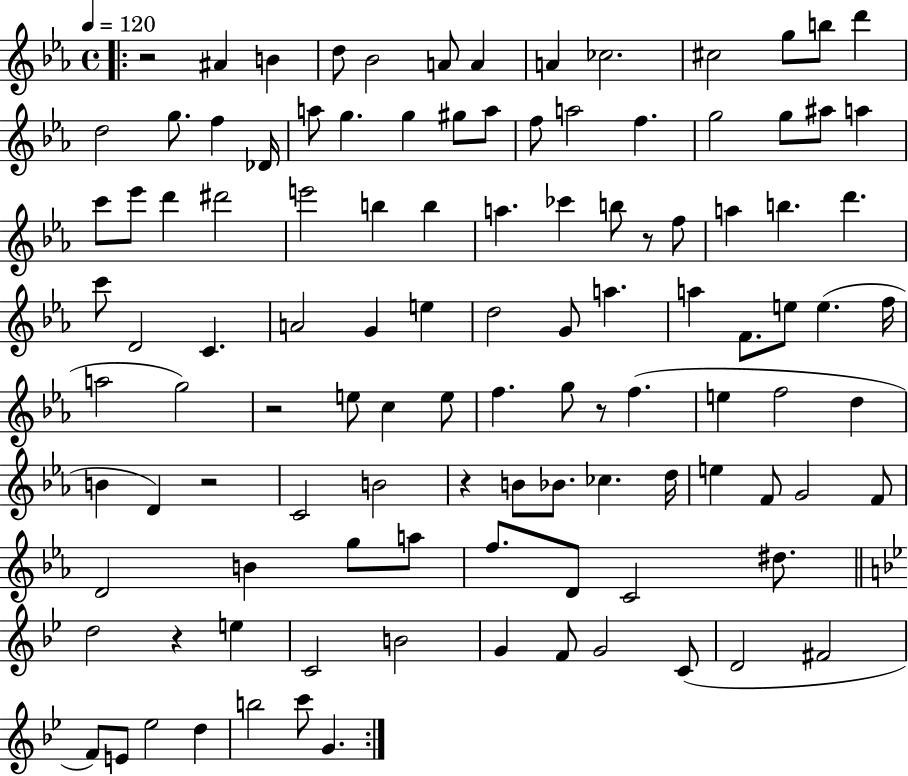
R/h A#4/q B4/q D5/e Bb4/h A4/e A4/q A4/q Cb5/h. C#5/h G5/e B5/e D6/q D5/h G5/e. F5/q Db4/s A5/e G5/q. G5/q G#5/e A5/e F5/e A5/h F5/q. G5/h G5/e A#5/e A5/q C6/e Eb6/e D6/q D#6/h E6/h B5/q B5/q A5/q. Cb6/q B5/e R/e F5/e A5/q B5/q. D6/q. C6/e D4/h C4/q. A4/h G4/q E5/q D5/h G4/e A5/q. A5/q F4/e. E5/e E5/q. F5/s A5/h G5/h R/h E5/e C5/q E5/e F5/q. G5/e R/e F5/q. E5/q F5/h D5/q B4/q D4/q R/h C4/h B4/h R/q B4/e Bb4/e. Cb5/q. D5/s E5/q F4/e G4/h F4/e D4/h B4/q G5/e A5/e F5/e. D4/e C4/h D#5/e. D5/h R/q E5/q C4/h B4/h G4/q F4/e G4/h C4/e D4/h F#4/h F4/e E4/e Eb5/h D5/q B5/h C6/e G4/q.